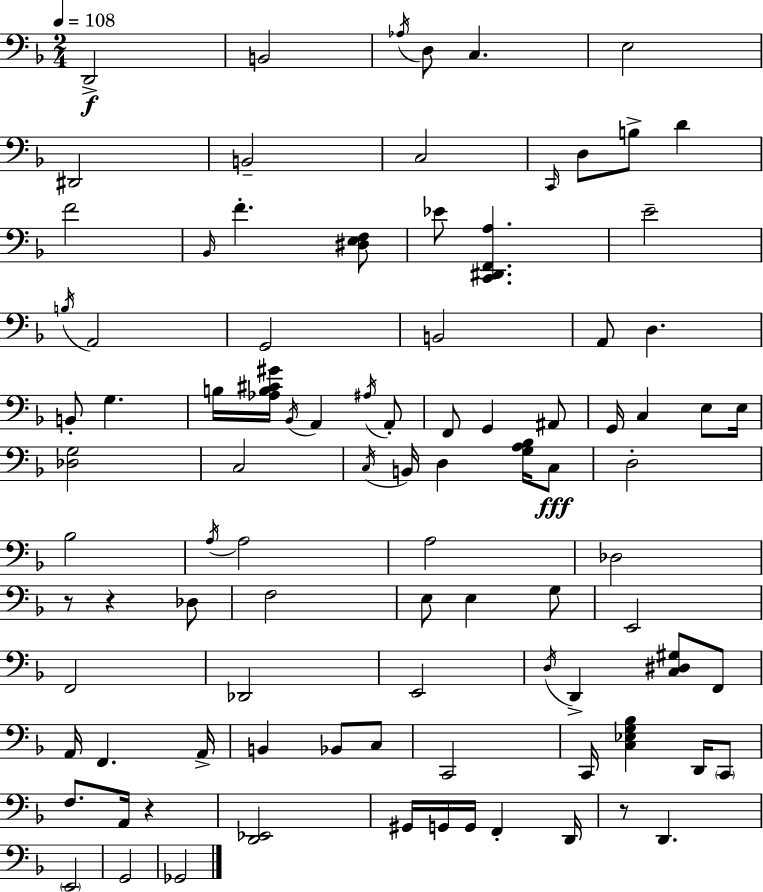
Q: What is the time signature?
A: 2/4